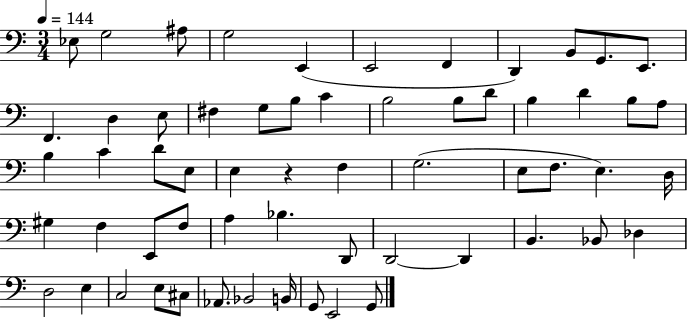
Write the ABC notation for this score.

X:1
T:
M:3/4
L:1/8
Q:1/4=144
K:C clef=bass
_E, G,4 ^A, | G,4 (E,,2 | E,,4 F,,2 | D,,2) B,, G,,3/2 E,,3/2 |
F,,3 D,2 E, | ^F,2 G, B, C2 | B,4 B, D | B,2 D2 B, A, |
B,2 C2 D E, | E,2 z2 F,2 | (G,6 | E, F,3/2 E,3) D,/2 |
^G,2 F,2 E,, F, | A,2 _B,3 D,, | D,,4- D,,2 | B,,3 _B,, _D,2 |
D,4 E,2 | C,4 E, ^C, | _A,,3/2 _B,,4 =B,,/2 | G,, E,,4 G,, |]